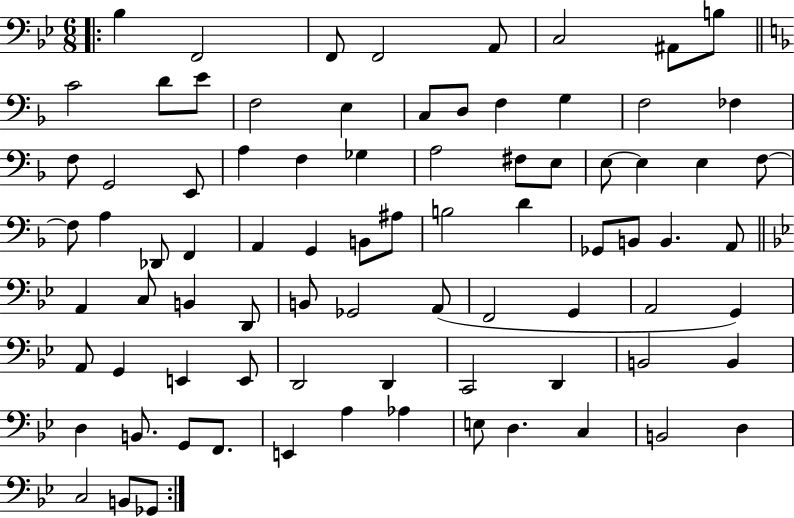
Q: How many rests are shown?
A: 0